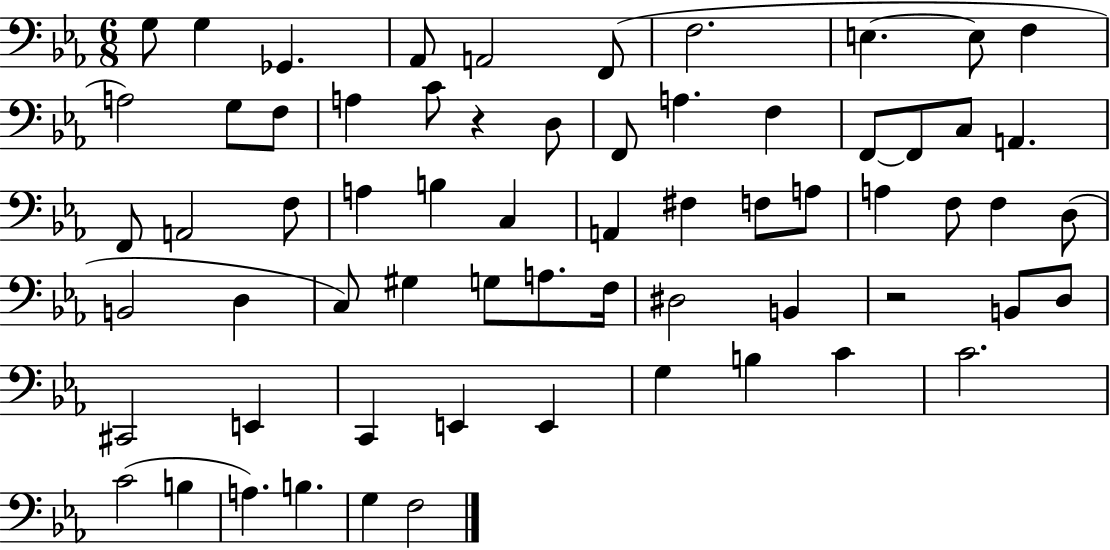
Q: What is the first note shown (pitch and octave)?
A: G3